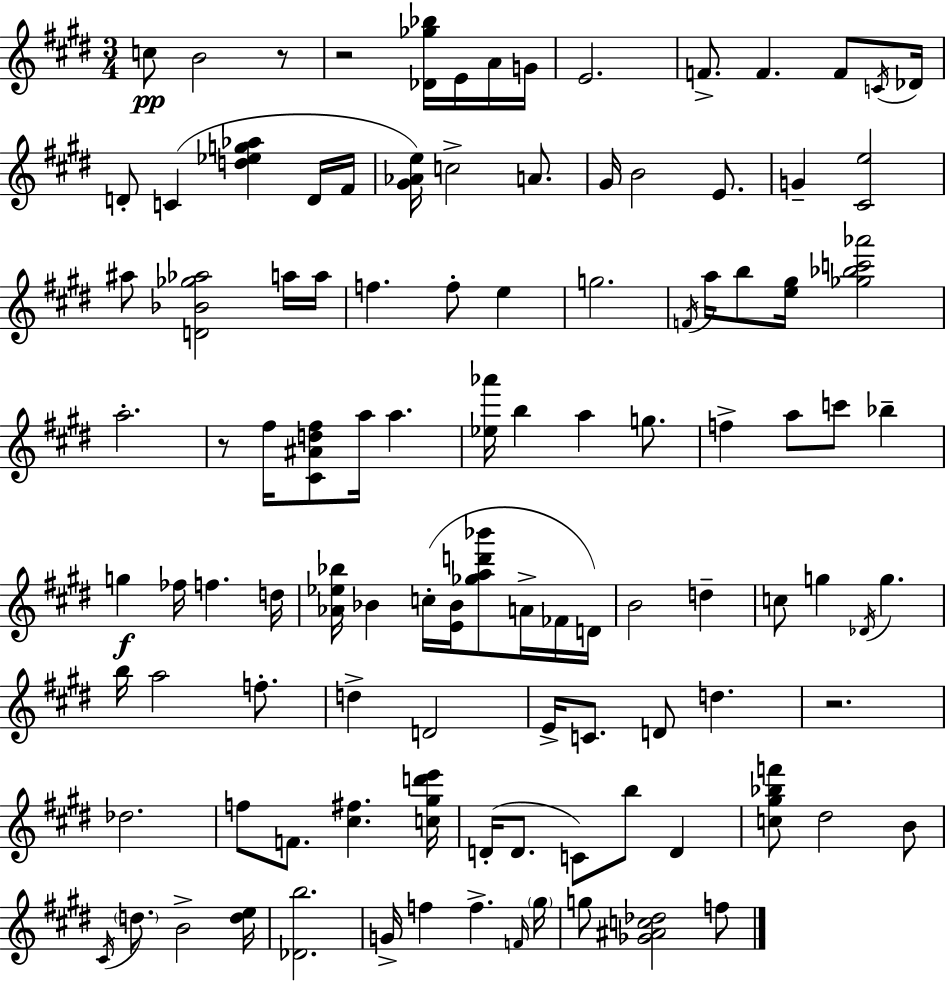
C5/e B4/h R/e R/h [Db4,Gb5,Bb5]/s E4/s A4/s G4/s E4/h. F4/e. F4/q. F4/e {C4/s} Db4/s D4/e C4/q [D5,Eb5,G5,Ab5]/q D4/s F#4/s [G#4,Ab4,E5]/s C5/h A4/e. G#4/s B4/h E4/e. G4/q [C#4,E5]/h A#5/e [D4,Bb4,Gb5,Ab5]/h A5/s A5/s F5/q. F5/e E5/q G5/h. {F4/s} A5/s B5/e [E5,G#5]/s [Gb5,Bb5,C6,Ab6]/h A5/h. R/e F#5/s [C#4,A#4,D5,F#5]/e A5/s A5/q. [Eb5,Ab6]/s B5/q A5/q G5/e. F5/q A5/e C6/e Bb5/q G5/q Fb5/s F5/q. D5/s [Ab4,Eb5,Bb5]/s Bb4/q C5/s [E4,Bb4]/s [Gb5,A5,D6,Bb6]/e A4/s Fb4/s D4/s B4/h D5/q C5/e G5/q {Db4/s} G5/q. B5/s A5/h F5/e. D5/q D4/h E4/s C4/e. D4/e D5/q. R/h. Db5/h. F5/e F4/e. [C#5,F#5]/q. [C5,G#5,D6,E6]/s D4/s D4/e. C4/e B5/e D4/q [C5,G#5,Bb5,F6]/e D#5/h B4/e {C#4/s} D5/e. B4/h [D5,E5]/s [Db4,B5]/h. G4/s F5/q F5/q. {F4/s} G#5/s G5/e [Gb4,A#4,C5,Db5]/h F5/e